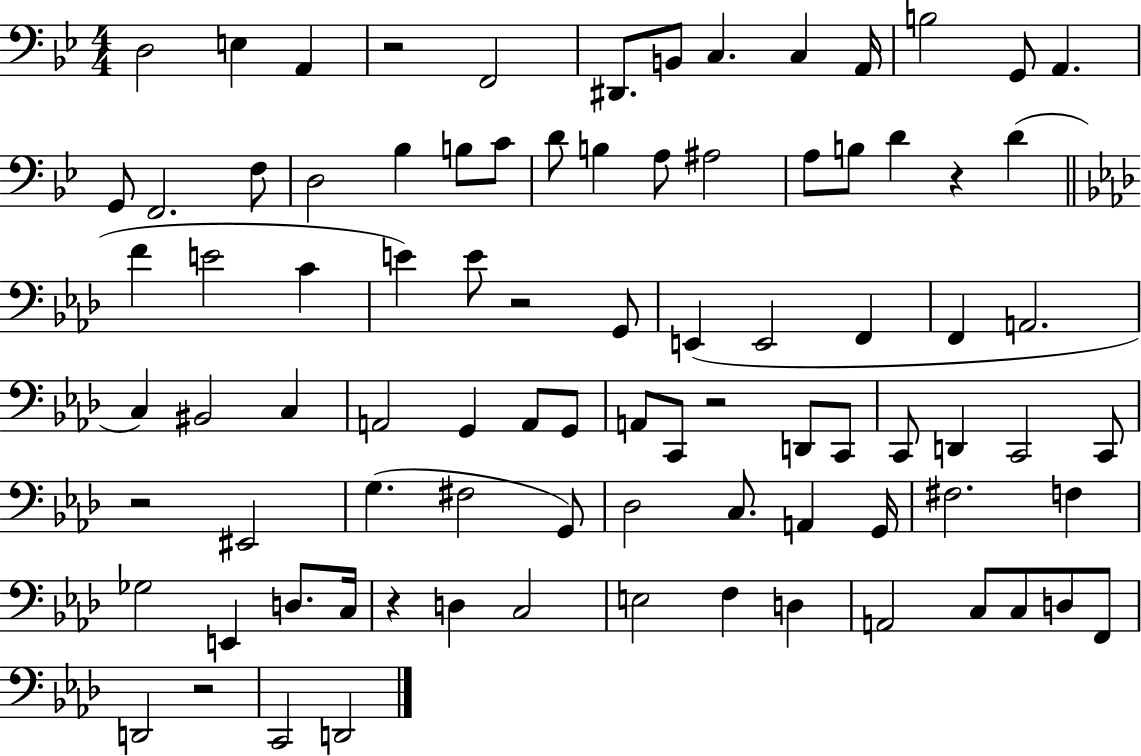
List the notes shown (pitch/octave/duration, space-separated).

D3/h E3/q A2/q R/h F2/h D#2/e. B2/e C3/q. C3/q A2/s B3/h G2/e A2/q. G2/e F2/h. F3/e D3/h Bb3/q B3/e C4/e D4/e B3/q A3/e A#3/h A3/e B3/e D4/q R/q D4/q F4/q E4/h C4/q E4/q E4/e R/h G2/e E2/q E2/h F2/q F2/q A2/h. C3/q B#2/h C3/q A2/h G2/q A2/e G2/e A2/e C2/e R/h D2/e C2/e C2/e D2/q C2/h C2/e R/h E#2/h G3/q. F#3/h G2/e Db3/h C3/e. A2/q G2/s F#3/h. F3/q Gb3/h E2/q D3/e. C3/s R/q D3/q C3/h E3/h F3/q D3/q A2/h C3/e C3/e D3/e F2/e D2/h R/h C2/h D2/h